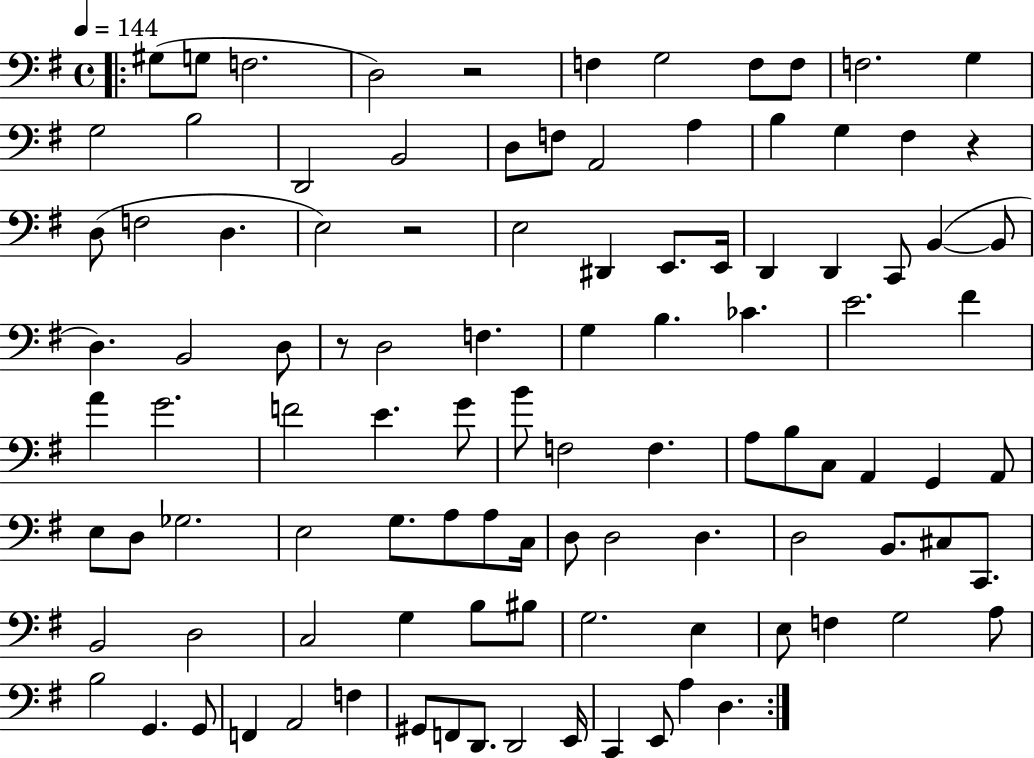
{
  \clef bass
  \time 4/4
  \defaultTimeSignature
  \key g \major
  \tempo 4 = 144
  \repeat volta 2 { \bar ".|:" gis8( g8 f2. | d2) r2 | f4 g2 f8 f8 | f2. g4 | \break g2 b2 | d,2 b,2 | d8 f8 a,2 a4 | b4 g4 fis4 r4 | \break d8( f2 d4. | e2) r2 | e2 dis,4 e,8. e,16 | d,4 d,4 c,8 b,4~( b,8 | \break d4.) b,2 d8 | r8 d2 f4. | g4 b4. ces'4. | e'2. fis'4 | \break a'4 g'2. | f'2 e'4. g'8 | b'8 f2 f4. | a8 b8 c8 a,4 g,4 a,8 | \break e8 d8 ges2. | e2 g8. a8 a8 c16 | d8 d2 d4. | d2 b,8. cis8 c,8. | \break b,2 d2 | c2 g4 b8 bis8 | g2. e4 | e8 f4 g2 a8 | \break b2 g,4. g,8 | f,4 a,2 f4 | gis,8 f,8 d,8. d,2 e,16 | c,4 e,8 a4 d4. | \break }
}